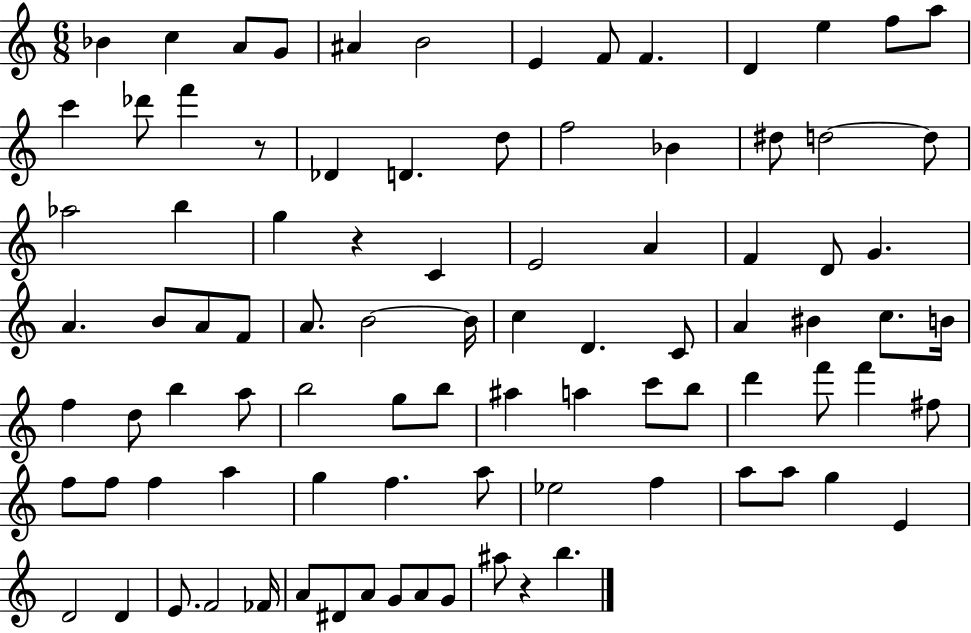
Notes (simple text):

Bb4/q C5/q A4/e G4/e A#4/q B4/h E4/q F4/e F4/q. D4/q E5/q F5/e A5/e C6/q Db6/e F6/q R/e Db4/q D4/q. D5/e F5/h Bb4/q D#5/e D5/h D5/e Ab5/h B5/q G5/q R/q C4/q E4/h A4/q F4/q D4/e G4/q. A4/q. B4/e A4/e F4/e A4/e. B4/h B4/s C5/q D4/q. C4/e A4/q B#4/q C5/e. B4/s F5/q D5/e B5/q A5/e B5/h G5/e B5/e A#5/q A5/q C6/e B5/e D6/q F6/e F6/q F#5/e F5/e F5/e F5/q A5/q G5/q F5/q. A5/e Eb5/h F5/q A5/e A5/e G5/q E4/q D4/h D4/q E4/e. F4/h Fb4/s A4/e D#4/e A4/e G4/e A4/e G4/e A#5/e R/q B5/q.